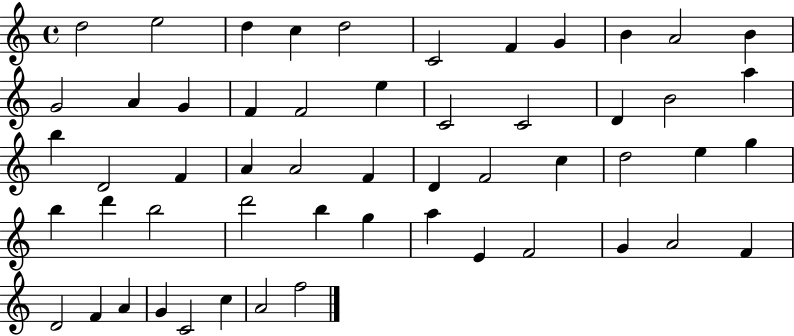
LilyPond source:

{
  \clef treble
  \time 4/4
  \defaultTimeSignature
  \key c \major
  d''2 e''2 | d''4 c''4 d''2 | c'2 f'4 g'4 | b'4 a'2 b'4 | \break g'2 a'4 g'4 | f'4 f'2 e''4 | c'2 c'2 | d'4 b'2 a''4 | \break b''4 d'2 f'4 | a'4 a'2 f'4 | d'4 f'2 c''4 | d''2 e''4 g''4 | \break b''4 d'''4 b''2 | d'''2 b''4 g''4 | a''4 e'4 f'2 | g'4 a'2 f'4 | \break d'2 f'4 a'4 | g'4 c'2 c''4 | a'2 f''2 | \bar "|."
}